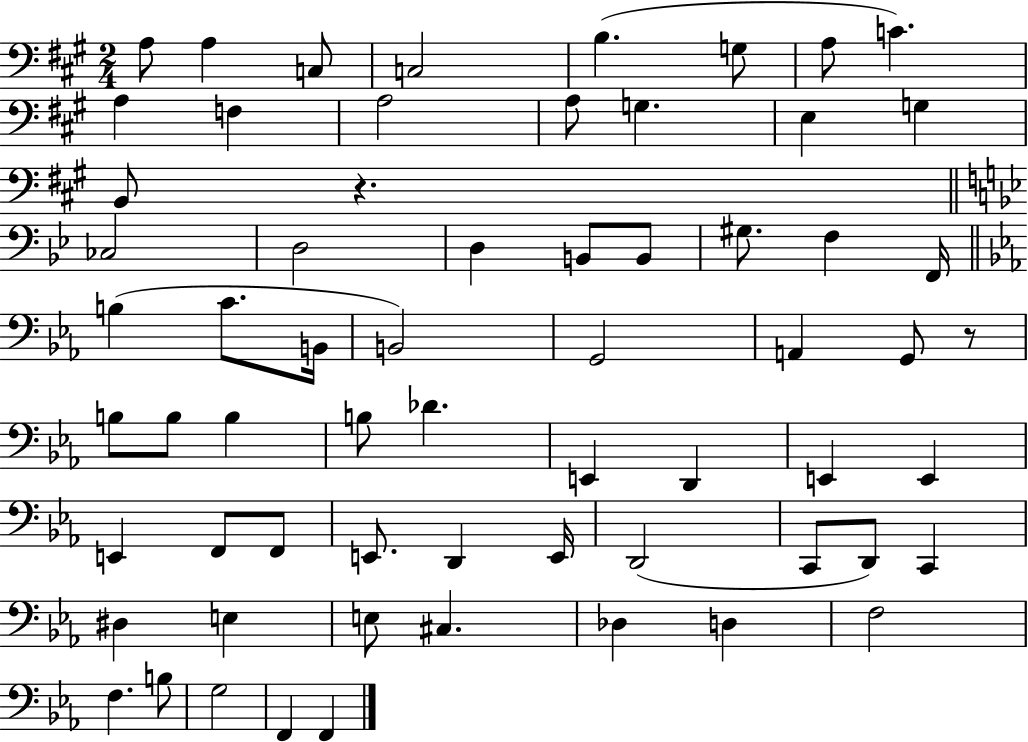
{
  \clef bass
  \numericTimeSignature
  \time 2/4
  \key a \major
  a8 a4 c8 | c2 | b4.( g8 | a8 c'4.) | \break a4 f4 | a2 | a8 g4. | e4 g4 | \break b,8 r4. | \bar "||" \break \key bes \major ces2 | d2 | d4 b,8 b,8 | gis8. f4 f,16 | \break \bar "||" \break \key c \minor b4( c'8. b,16 | b,2) | g,2 | a,4 g,8 r8 | \break b8 b8 b4 | b8 des'4. | e,4 d,4 | e,4 e,4 | \break e,4 f,8 f,8 | e,8. d,4 e,16 | d,2( | c,8 d,8) c,4 | \break dis4 e4 | e8 cis4. | des4 d4 | f2 | \break f4. b8 | g2 | f,4 f,4 | \bar "|."
}